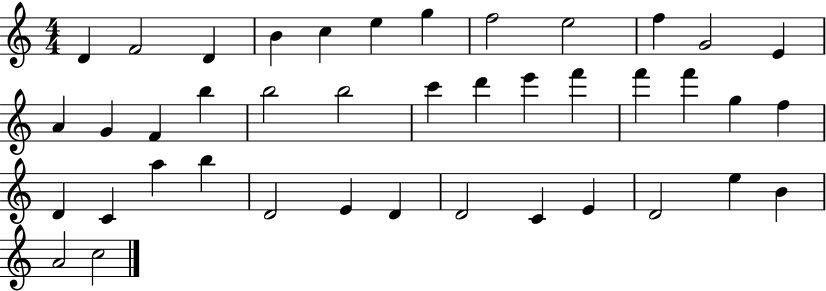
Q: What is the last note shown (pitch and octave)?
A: C5